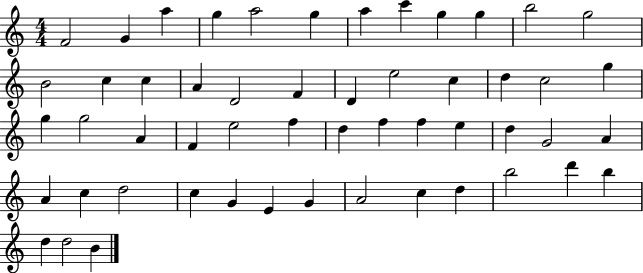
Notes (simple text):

F4/h G4/q A5/q G5/q A5/h G5/q A5/q C6/q G5/q G5/q B5/h G5/h B4/h C5/q C5/q A4/q D4/h F4/q D4/q E5/h C5/q D5/q C5/h G5/q G5/q G5/h A4/q F4/q E5/h F5/q D5/q F5/q F5/q E5/q D5/q G4/h A4/q A4/q C5/q D5/h C5/q G4/q E4/q G4/q A4/h C5/q D5/q B5/h D6/q B5/q D5/q D5/h B4/q